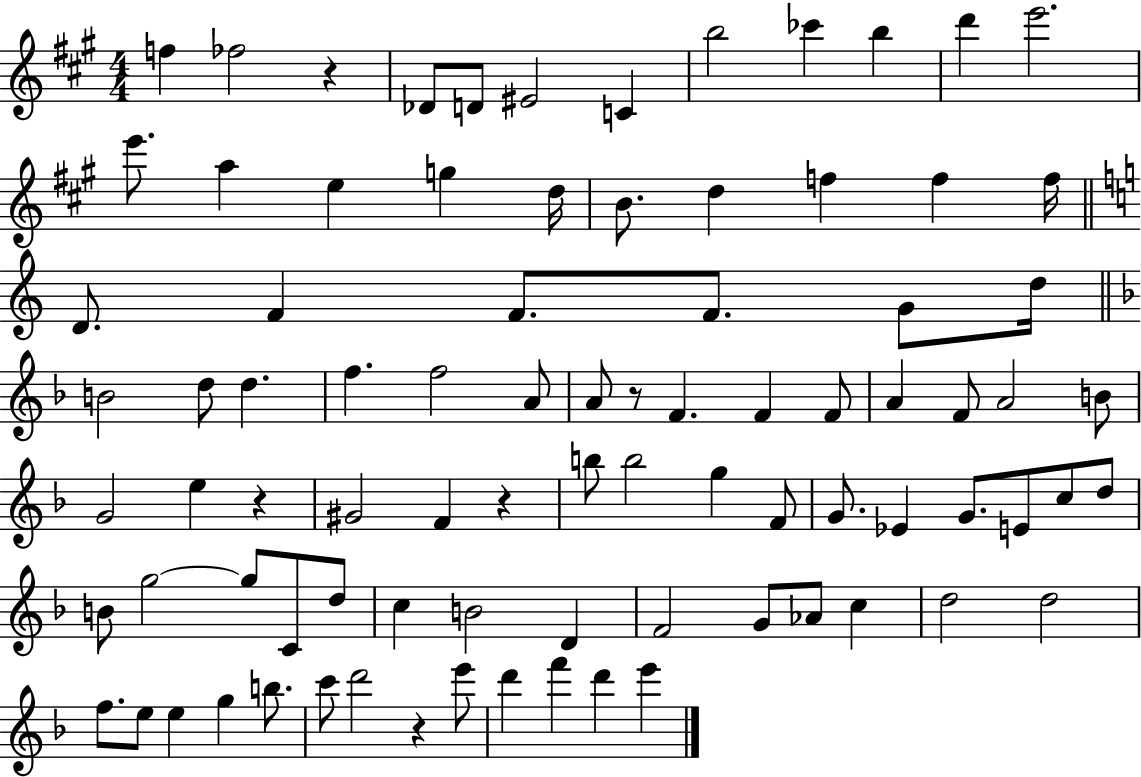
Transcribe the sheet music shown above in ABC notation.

X:1
T:
M:4/4
L:1/8
K:A
=f2 _f4 z2 | _D =D ^E4 =C2 | b4 _c'2 b2 | d'2 e'6 |
e'3/2 a2 e2 =g2 d/2 | B3/2 d2 =f2 =f2 =f/2 ||
K:Am
D3/2 F2 F3/2 F3/2 G d/2 ||
K:F
=B4 d d3 | f3 f4 A | A z F3 F2 F | A2 F A4 =B |
G4 e2 z2 | ^G4 F2 z2 | =b =b4 g2 F | G3/2 _E2 G3/2 =E c d |
=B g4- g C d | c2 =B4 D2 | F4 G _A c2 | d4 d4 |
f3/2 e e2 g2 =b3/2 | c' d'4 z2 e' | d'2 f'2 d'2 e'2 |]